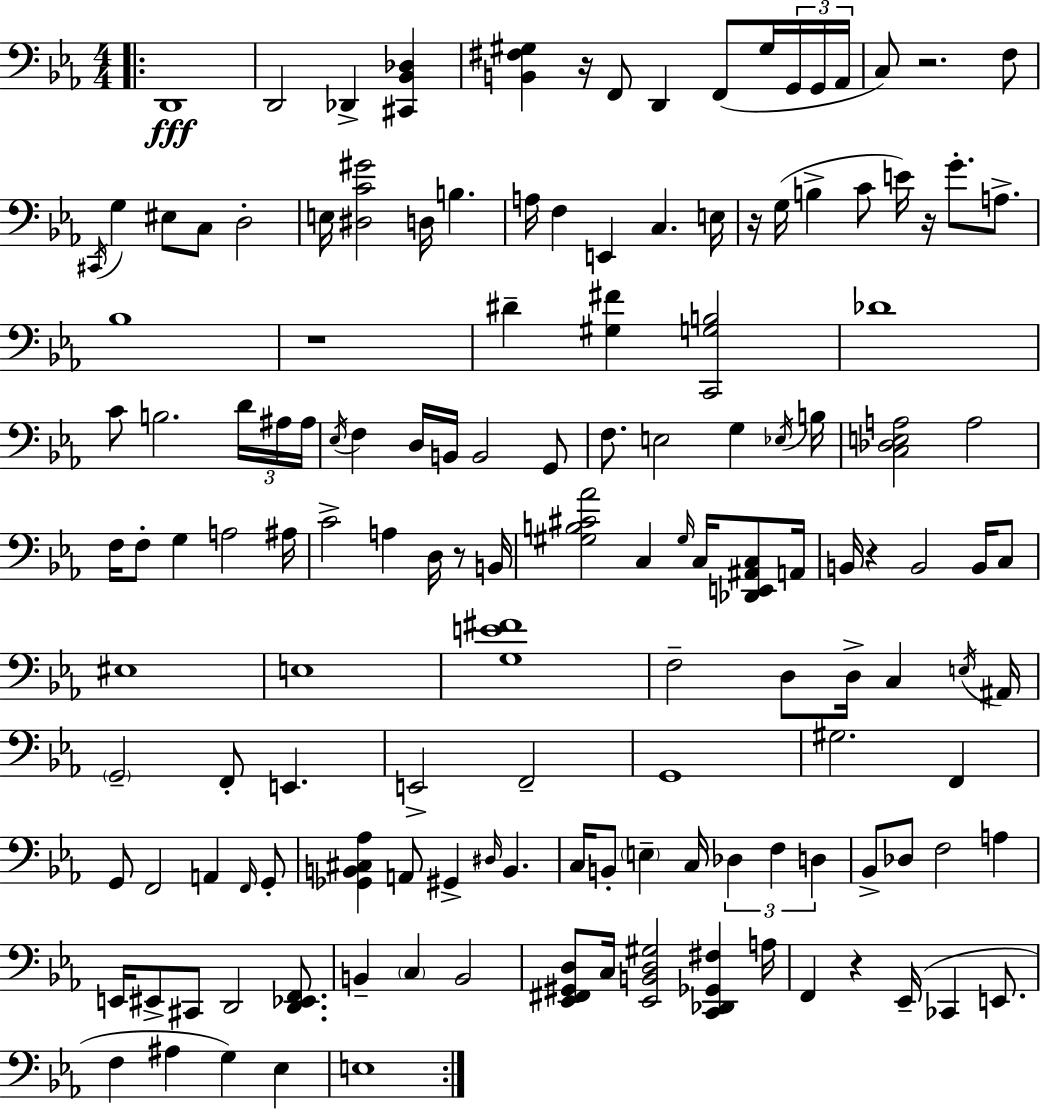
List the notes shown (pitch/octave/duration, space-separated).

D2/w D2/h Db2/q [C#2,Bb2,Db3]/q [B2,F#3,G#3]/q R/s F2/e D2/q F2/e G#3/s 3(G2/s G2/s Ab2/s) C3/e R/h. F3/e {C#2/s} G3/q E#3/e C3/e D3/h E3/s [D#3,C4,G#4]/h D3/s B3/q. A3/s F3/q E2/q C3/q. E3/s R/s G3/s B3/q C4/e E4/s R/s G4/e. A3/e. Bb3/w R/w D#4/q [G#3,F#4]/q [C2,G3,B3]/h Db4/w C4/e B3/h. 3(D4/s A#3/s A#3/s) {Eb3/s} F3/q D3/s B2/s B2/h G2/e F3/e. E3/h G3/q {Eb3/s} B3/s [C3,Db3,E3,A3]/h A3/h F3/s F3/e G3/q A3/h A#3/s C4/h A3/q D3/s R/e B2/s [G#3,B3,C#4,Ab4]/h C3/q {G#3/s} C3/s [Db2,E2,A#2,C3]/e A2/s B2/s R/q B2/h B2/s C3/e E#3/w E3/w [G3,E4,F#4]/w F3/h D3/e D3/s C3/q {E3/s} A#2/s G2/h F2/e E2/q. E2/h F2/h G2/w G#3/h. F2/q G2/e F2/h A2/q {F2/s} G2/e [Gb2,B2,C#3,Ab3]/q A2/e G#2/q {D#3/s} B2/q. C3/s B2/e E3/q C3/s 3(Db3/q F3/q D3/q) Bb2/e Db3/e F3/h A3/q E2/s E#2/e C#2/e D2/h [D2,Eb2,F2]/e. B2/q C3/q B2/h [Eb2,F#2,G#2,D3]/e C3/s [Eb2,B2,D3,G#3]/h [C2,Db2,Gb2,F#3]/q A3/s F2/q R/q Eb2/s Cb2/q E2/e. F3/q A#3/q G3/q Eb3/q E3/w